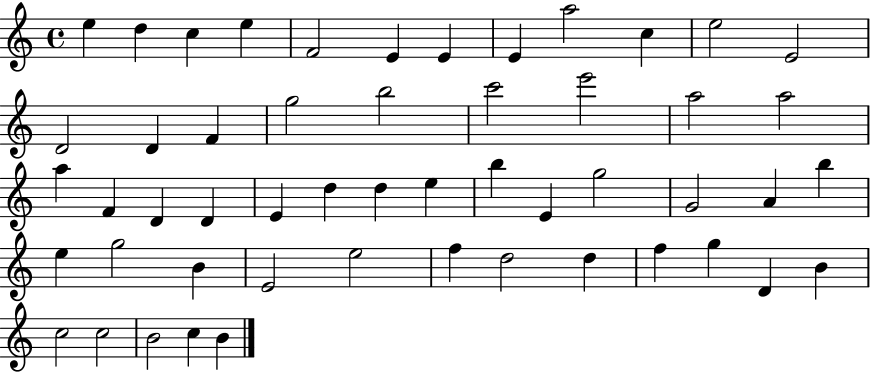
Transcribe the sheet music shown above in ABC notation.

X:1
T:
M:C
L:1/8
K:C
e2 d2 c2 e2 | F4 E2 E2 | E2 a4 c2 | e4 E4 |
D4 D2 F2 | g4 b4 | c'4 e'4 | a4 a4 |
a2 F2 D2 D2 | E2 d2 d2 e2 | b2 E2 g4 | G4 A2 b2 |
e2 g4 B2 | E4 e4 | f2 d4 d2 | f2 g2 D2 B2 |
c4 c4 | B4 c2 B2 |]